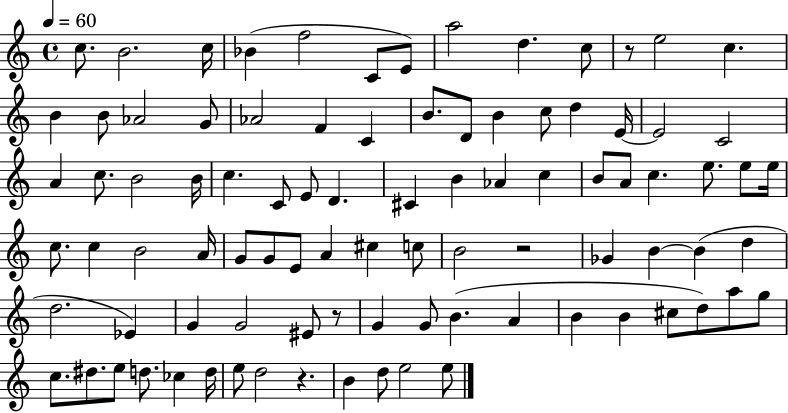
C5/e. B4/h. C5/s Bb4/q F5/h C4/e E4/e A5/h D5/q. C5/e R/e E5/h C5/q. B4/q B4/e Ab4/h G4/e Ab4/h F4/q C4/q B4/e. D4/e B4/q C5/e D5/q E4/s E4/h C4/h A4/q C5/e. B4/h B4/s C5/q. C4/e E4/e D4/q. C#4/q B4/q Ab4/q C5/q B4/e A4/e C5/q. E5/e. E5/e E5/s C5/e. C5/q B4/h A4/s G4/e G4/e E4/e A4/q C#5/q C5/e B4/h R/h Gb4/q B4/q B4/q D5/q D5/h. Eb4/q G4/q G4/h E#4/e R/e G4/q G4/e B4/q. A4/q B4/q B4/q C#5/e D5/e A5/e G5/e C5/e. D#5/e. E5/e D5/e. Cb5/q D5/s E5/e D5/h R/q. B4/q D5/e E5/h E5/e